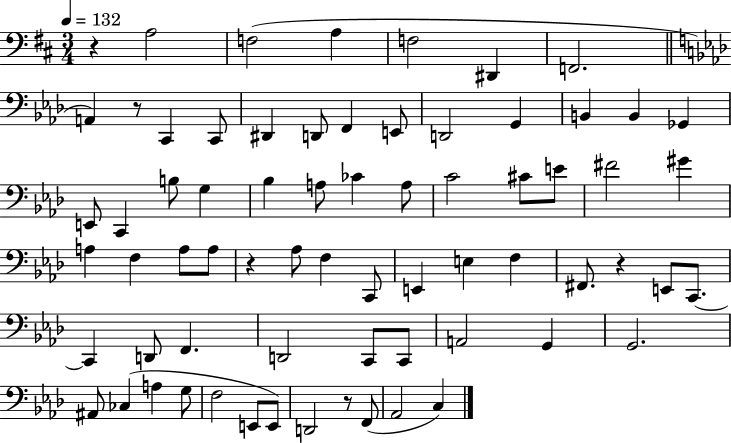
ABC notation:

X:1
T:
M:3/4
L:1/8
Q:1/4=132
K:D clef=bass
z2 A,4 | (=F,4 A,2 | =F,4 ^D,,2 | =F,,6 ||
K:Ab clef=bass
=A,,2) z C,,2 C,, | ^D,,2 =D,, F,,2 =E,, | =D,,4 G,,2 | =B,,2 =B,,2 _G,,2 |
=E,, C,,2 =B, G,2 | B,2 =A, _C2 =A, | C4 ^C =E | ^F4 ^G2 |
=A,2 F,2 =A, =A, | z2 A, F,2 C,, | =E,,2 =E,2 F,2 | ^F,,3/2 z2 =E,, C,,3/2- |
C,,2 =D,, F,,3 | =D,,4 C,, C,, | =A,,4 G,,2 | G,,6 |
^A,, (_C,2 =A,2 G, | F,4 =E,, =E,,) | =D,,4 z (F,, | A,,4 C,2) |]